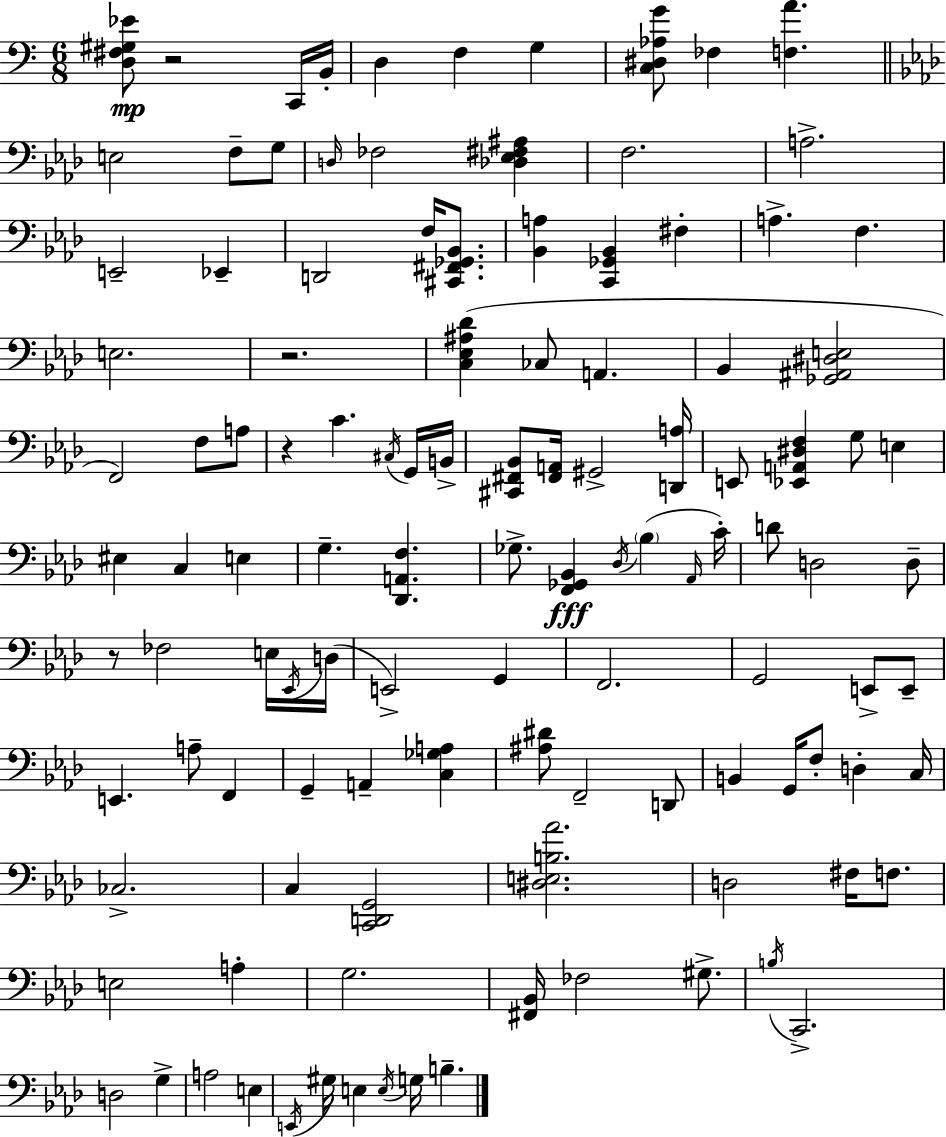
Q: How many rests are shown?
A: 4